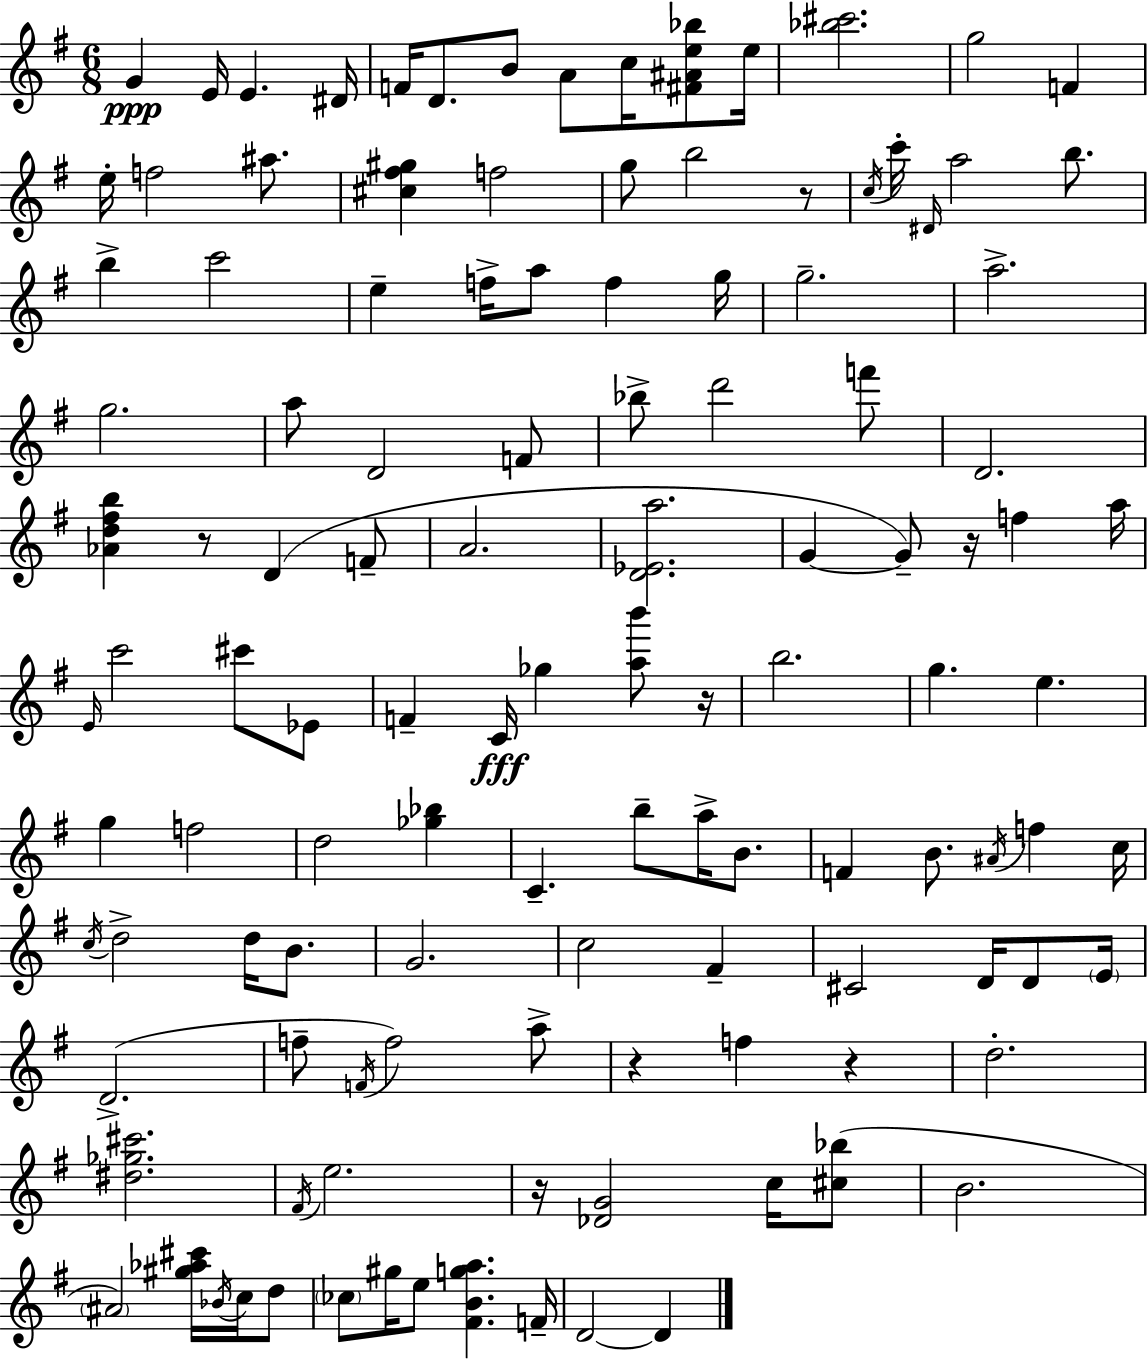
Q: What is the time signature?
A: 6/8